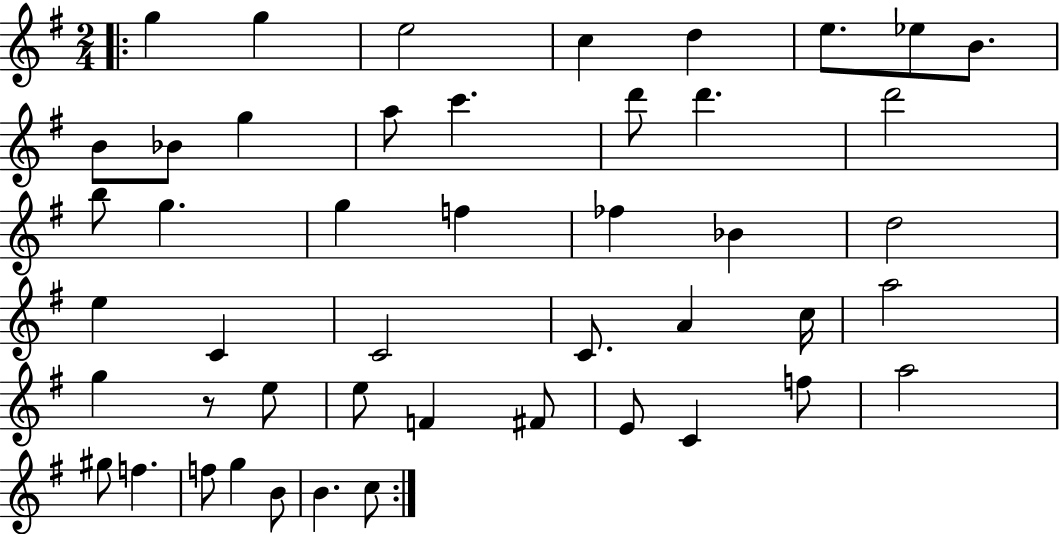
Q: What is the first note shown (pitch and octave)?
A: G5